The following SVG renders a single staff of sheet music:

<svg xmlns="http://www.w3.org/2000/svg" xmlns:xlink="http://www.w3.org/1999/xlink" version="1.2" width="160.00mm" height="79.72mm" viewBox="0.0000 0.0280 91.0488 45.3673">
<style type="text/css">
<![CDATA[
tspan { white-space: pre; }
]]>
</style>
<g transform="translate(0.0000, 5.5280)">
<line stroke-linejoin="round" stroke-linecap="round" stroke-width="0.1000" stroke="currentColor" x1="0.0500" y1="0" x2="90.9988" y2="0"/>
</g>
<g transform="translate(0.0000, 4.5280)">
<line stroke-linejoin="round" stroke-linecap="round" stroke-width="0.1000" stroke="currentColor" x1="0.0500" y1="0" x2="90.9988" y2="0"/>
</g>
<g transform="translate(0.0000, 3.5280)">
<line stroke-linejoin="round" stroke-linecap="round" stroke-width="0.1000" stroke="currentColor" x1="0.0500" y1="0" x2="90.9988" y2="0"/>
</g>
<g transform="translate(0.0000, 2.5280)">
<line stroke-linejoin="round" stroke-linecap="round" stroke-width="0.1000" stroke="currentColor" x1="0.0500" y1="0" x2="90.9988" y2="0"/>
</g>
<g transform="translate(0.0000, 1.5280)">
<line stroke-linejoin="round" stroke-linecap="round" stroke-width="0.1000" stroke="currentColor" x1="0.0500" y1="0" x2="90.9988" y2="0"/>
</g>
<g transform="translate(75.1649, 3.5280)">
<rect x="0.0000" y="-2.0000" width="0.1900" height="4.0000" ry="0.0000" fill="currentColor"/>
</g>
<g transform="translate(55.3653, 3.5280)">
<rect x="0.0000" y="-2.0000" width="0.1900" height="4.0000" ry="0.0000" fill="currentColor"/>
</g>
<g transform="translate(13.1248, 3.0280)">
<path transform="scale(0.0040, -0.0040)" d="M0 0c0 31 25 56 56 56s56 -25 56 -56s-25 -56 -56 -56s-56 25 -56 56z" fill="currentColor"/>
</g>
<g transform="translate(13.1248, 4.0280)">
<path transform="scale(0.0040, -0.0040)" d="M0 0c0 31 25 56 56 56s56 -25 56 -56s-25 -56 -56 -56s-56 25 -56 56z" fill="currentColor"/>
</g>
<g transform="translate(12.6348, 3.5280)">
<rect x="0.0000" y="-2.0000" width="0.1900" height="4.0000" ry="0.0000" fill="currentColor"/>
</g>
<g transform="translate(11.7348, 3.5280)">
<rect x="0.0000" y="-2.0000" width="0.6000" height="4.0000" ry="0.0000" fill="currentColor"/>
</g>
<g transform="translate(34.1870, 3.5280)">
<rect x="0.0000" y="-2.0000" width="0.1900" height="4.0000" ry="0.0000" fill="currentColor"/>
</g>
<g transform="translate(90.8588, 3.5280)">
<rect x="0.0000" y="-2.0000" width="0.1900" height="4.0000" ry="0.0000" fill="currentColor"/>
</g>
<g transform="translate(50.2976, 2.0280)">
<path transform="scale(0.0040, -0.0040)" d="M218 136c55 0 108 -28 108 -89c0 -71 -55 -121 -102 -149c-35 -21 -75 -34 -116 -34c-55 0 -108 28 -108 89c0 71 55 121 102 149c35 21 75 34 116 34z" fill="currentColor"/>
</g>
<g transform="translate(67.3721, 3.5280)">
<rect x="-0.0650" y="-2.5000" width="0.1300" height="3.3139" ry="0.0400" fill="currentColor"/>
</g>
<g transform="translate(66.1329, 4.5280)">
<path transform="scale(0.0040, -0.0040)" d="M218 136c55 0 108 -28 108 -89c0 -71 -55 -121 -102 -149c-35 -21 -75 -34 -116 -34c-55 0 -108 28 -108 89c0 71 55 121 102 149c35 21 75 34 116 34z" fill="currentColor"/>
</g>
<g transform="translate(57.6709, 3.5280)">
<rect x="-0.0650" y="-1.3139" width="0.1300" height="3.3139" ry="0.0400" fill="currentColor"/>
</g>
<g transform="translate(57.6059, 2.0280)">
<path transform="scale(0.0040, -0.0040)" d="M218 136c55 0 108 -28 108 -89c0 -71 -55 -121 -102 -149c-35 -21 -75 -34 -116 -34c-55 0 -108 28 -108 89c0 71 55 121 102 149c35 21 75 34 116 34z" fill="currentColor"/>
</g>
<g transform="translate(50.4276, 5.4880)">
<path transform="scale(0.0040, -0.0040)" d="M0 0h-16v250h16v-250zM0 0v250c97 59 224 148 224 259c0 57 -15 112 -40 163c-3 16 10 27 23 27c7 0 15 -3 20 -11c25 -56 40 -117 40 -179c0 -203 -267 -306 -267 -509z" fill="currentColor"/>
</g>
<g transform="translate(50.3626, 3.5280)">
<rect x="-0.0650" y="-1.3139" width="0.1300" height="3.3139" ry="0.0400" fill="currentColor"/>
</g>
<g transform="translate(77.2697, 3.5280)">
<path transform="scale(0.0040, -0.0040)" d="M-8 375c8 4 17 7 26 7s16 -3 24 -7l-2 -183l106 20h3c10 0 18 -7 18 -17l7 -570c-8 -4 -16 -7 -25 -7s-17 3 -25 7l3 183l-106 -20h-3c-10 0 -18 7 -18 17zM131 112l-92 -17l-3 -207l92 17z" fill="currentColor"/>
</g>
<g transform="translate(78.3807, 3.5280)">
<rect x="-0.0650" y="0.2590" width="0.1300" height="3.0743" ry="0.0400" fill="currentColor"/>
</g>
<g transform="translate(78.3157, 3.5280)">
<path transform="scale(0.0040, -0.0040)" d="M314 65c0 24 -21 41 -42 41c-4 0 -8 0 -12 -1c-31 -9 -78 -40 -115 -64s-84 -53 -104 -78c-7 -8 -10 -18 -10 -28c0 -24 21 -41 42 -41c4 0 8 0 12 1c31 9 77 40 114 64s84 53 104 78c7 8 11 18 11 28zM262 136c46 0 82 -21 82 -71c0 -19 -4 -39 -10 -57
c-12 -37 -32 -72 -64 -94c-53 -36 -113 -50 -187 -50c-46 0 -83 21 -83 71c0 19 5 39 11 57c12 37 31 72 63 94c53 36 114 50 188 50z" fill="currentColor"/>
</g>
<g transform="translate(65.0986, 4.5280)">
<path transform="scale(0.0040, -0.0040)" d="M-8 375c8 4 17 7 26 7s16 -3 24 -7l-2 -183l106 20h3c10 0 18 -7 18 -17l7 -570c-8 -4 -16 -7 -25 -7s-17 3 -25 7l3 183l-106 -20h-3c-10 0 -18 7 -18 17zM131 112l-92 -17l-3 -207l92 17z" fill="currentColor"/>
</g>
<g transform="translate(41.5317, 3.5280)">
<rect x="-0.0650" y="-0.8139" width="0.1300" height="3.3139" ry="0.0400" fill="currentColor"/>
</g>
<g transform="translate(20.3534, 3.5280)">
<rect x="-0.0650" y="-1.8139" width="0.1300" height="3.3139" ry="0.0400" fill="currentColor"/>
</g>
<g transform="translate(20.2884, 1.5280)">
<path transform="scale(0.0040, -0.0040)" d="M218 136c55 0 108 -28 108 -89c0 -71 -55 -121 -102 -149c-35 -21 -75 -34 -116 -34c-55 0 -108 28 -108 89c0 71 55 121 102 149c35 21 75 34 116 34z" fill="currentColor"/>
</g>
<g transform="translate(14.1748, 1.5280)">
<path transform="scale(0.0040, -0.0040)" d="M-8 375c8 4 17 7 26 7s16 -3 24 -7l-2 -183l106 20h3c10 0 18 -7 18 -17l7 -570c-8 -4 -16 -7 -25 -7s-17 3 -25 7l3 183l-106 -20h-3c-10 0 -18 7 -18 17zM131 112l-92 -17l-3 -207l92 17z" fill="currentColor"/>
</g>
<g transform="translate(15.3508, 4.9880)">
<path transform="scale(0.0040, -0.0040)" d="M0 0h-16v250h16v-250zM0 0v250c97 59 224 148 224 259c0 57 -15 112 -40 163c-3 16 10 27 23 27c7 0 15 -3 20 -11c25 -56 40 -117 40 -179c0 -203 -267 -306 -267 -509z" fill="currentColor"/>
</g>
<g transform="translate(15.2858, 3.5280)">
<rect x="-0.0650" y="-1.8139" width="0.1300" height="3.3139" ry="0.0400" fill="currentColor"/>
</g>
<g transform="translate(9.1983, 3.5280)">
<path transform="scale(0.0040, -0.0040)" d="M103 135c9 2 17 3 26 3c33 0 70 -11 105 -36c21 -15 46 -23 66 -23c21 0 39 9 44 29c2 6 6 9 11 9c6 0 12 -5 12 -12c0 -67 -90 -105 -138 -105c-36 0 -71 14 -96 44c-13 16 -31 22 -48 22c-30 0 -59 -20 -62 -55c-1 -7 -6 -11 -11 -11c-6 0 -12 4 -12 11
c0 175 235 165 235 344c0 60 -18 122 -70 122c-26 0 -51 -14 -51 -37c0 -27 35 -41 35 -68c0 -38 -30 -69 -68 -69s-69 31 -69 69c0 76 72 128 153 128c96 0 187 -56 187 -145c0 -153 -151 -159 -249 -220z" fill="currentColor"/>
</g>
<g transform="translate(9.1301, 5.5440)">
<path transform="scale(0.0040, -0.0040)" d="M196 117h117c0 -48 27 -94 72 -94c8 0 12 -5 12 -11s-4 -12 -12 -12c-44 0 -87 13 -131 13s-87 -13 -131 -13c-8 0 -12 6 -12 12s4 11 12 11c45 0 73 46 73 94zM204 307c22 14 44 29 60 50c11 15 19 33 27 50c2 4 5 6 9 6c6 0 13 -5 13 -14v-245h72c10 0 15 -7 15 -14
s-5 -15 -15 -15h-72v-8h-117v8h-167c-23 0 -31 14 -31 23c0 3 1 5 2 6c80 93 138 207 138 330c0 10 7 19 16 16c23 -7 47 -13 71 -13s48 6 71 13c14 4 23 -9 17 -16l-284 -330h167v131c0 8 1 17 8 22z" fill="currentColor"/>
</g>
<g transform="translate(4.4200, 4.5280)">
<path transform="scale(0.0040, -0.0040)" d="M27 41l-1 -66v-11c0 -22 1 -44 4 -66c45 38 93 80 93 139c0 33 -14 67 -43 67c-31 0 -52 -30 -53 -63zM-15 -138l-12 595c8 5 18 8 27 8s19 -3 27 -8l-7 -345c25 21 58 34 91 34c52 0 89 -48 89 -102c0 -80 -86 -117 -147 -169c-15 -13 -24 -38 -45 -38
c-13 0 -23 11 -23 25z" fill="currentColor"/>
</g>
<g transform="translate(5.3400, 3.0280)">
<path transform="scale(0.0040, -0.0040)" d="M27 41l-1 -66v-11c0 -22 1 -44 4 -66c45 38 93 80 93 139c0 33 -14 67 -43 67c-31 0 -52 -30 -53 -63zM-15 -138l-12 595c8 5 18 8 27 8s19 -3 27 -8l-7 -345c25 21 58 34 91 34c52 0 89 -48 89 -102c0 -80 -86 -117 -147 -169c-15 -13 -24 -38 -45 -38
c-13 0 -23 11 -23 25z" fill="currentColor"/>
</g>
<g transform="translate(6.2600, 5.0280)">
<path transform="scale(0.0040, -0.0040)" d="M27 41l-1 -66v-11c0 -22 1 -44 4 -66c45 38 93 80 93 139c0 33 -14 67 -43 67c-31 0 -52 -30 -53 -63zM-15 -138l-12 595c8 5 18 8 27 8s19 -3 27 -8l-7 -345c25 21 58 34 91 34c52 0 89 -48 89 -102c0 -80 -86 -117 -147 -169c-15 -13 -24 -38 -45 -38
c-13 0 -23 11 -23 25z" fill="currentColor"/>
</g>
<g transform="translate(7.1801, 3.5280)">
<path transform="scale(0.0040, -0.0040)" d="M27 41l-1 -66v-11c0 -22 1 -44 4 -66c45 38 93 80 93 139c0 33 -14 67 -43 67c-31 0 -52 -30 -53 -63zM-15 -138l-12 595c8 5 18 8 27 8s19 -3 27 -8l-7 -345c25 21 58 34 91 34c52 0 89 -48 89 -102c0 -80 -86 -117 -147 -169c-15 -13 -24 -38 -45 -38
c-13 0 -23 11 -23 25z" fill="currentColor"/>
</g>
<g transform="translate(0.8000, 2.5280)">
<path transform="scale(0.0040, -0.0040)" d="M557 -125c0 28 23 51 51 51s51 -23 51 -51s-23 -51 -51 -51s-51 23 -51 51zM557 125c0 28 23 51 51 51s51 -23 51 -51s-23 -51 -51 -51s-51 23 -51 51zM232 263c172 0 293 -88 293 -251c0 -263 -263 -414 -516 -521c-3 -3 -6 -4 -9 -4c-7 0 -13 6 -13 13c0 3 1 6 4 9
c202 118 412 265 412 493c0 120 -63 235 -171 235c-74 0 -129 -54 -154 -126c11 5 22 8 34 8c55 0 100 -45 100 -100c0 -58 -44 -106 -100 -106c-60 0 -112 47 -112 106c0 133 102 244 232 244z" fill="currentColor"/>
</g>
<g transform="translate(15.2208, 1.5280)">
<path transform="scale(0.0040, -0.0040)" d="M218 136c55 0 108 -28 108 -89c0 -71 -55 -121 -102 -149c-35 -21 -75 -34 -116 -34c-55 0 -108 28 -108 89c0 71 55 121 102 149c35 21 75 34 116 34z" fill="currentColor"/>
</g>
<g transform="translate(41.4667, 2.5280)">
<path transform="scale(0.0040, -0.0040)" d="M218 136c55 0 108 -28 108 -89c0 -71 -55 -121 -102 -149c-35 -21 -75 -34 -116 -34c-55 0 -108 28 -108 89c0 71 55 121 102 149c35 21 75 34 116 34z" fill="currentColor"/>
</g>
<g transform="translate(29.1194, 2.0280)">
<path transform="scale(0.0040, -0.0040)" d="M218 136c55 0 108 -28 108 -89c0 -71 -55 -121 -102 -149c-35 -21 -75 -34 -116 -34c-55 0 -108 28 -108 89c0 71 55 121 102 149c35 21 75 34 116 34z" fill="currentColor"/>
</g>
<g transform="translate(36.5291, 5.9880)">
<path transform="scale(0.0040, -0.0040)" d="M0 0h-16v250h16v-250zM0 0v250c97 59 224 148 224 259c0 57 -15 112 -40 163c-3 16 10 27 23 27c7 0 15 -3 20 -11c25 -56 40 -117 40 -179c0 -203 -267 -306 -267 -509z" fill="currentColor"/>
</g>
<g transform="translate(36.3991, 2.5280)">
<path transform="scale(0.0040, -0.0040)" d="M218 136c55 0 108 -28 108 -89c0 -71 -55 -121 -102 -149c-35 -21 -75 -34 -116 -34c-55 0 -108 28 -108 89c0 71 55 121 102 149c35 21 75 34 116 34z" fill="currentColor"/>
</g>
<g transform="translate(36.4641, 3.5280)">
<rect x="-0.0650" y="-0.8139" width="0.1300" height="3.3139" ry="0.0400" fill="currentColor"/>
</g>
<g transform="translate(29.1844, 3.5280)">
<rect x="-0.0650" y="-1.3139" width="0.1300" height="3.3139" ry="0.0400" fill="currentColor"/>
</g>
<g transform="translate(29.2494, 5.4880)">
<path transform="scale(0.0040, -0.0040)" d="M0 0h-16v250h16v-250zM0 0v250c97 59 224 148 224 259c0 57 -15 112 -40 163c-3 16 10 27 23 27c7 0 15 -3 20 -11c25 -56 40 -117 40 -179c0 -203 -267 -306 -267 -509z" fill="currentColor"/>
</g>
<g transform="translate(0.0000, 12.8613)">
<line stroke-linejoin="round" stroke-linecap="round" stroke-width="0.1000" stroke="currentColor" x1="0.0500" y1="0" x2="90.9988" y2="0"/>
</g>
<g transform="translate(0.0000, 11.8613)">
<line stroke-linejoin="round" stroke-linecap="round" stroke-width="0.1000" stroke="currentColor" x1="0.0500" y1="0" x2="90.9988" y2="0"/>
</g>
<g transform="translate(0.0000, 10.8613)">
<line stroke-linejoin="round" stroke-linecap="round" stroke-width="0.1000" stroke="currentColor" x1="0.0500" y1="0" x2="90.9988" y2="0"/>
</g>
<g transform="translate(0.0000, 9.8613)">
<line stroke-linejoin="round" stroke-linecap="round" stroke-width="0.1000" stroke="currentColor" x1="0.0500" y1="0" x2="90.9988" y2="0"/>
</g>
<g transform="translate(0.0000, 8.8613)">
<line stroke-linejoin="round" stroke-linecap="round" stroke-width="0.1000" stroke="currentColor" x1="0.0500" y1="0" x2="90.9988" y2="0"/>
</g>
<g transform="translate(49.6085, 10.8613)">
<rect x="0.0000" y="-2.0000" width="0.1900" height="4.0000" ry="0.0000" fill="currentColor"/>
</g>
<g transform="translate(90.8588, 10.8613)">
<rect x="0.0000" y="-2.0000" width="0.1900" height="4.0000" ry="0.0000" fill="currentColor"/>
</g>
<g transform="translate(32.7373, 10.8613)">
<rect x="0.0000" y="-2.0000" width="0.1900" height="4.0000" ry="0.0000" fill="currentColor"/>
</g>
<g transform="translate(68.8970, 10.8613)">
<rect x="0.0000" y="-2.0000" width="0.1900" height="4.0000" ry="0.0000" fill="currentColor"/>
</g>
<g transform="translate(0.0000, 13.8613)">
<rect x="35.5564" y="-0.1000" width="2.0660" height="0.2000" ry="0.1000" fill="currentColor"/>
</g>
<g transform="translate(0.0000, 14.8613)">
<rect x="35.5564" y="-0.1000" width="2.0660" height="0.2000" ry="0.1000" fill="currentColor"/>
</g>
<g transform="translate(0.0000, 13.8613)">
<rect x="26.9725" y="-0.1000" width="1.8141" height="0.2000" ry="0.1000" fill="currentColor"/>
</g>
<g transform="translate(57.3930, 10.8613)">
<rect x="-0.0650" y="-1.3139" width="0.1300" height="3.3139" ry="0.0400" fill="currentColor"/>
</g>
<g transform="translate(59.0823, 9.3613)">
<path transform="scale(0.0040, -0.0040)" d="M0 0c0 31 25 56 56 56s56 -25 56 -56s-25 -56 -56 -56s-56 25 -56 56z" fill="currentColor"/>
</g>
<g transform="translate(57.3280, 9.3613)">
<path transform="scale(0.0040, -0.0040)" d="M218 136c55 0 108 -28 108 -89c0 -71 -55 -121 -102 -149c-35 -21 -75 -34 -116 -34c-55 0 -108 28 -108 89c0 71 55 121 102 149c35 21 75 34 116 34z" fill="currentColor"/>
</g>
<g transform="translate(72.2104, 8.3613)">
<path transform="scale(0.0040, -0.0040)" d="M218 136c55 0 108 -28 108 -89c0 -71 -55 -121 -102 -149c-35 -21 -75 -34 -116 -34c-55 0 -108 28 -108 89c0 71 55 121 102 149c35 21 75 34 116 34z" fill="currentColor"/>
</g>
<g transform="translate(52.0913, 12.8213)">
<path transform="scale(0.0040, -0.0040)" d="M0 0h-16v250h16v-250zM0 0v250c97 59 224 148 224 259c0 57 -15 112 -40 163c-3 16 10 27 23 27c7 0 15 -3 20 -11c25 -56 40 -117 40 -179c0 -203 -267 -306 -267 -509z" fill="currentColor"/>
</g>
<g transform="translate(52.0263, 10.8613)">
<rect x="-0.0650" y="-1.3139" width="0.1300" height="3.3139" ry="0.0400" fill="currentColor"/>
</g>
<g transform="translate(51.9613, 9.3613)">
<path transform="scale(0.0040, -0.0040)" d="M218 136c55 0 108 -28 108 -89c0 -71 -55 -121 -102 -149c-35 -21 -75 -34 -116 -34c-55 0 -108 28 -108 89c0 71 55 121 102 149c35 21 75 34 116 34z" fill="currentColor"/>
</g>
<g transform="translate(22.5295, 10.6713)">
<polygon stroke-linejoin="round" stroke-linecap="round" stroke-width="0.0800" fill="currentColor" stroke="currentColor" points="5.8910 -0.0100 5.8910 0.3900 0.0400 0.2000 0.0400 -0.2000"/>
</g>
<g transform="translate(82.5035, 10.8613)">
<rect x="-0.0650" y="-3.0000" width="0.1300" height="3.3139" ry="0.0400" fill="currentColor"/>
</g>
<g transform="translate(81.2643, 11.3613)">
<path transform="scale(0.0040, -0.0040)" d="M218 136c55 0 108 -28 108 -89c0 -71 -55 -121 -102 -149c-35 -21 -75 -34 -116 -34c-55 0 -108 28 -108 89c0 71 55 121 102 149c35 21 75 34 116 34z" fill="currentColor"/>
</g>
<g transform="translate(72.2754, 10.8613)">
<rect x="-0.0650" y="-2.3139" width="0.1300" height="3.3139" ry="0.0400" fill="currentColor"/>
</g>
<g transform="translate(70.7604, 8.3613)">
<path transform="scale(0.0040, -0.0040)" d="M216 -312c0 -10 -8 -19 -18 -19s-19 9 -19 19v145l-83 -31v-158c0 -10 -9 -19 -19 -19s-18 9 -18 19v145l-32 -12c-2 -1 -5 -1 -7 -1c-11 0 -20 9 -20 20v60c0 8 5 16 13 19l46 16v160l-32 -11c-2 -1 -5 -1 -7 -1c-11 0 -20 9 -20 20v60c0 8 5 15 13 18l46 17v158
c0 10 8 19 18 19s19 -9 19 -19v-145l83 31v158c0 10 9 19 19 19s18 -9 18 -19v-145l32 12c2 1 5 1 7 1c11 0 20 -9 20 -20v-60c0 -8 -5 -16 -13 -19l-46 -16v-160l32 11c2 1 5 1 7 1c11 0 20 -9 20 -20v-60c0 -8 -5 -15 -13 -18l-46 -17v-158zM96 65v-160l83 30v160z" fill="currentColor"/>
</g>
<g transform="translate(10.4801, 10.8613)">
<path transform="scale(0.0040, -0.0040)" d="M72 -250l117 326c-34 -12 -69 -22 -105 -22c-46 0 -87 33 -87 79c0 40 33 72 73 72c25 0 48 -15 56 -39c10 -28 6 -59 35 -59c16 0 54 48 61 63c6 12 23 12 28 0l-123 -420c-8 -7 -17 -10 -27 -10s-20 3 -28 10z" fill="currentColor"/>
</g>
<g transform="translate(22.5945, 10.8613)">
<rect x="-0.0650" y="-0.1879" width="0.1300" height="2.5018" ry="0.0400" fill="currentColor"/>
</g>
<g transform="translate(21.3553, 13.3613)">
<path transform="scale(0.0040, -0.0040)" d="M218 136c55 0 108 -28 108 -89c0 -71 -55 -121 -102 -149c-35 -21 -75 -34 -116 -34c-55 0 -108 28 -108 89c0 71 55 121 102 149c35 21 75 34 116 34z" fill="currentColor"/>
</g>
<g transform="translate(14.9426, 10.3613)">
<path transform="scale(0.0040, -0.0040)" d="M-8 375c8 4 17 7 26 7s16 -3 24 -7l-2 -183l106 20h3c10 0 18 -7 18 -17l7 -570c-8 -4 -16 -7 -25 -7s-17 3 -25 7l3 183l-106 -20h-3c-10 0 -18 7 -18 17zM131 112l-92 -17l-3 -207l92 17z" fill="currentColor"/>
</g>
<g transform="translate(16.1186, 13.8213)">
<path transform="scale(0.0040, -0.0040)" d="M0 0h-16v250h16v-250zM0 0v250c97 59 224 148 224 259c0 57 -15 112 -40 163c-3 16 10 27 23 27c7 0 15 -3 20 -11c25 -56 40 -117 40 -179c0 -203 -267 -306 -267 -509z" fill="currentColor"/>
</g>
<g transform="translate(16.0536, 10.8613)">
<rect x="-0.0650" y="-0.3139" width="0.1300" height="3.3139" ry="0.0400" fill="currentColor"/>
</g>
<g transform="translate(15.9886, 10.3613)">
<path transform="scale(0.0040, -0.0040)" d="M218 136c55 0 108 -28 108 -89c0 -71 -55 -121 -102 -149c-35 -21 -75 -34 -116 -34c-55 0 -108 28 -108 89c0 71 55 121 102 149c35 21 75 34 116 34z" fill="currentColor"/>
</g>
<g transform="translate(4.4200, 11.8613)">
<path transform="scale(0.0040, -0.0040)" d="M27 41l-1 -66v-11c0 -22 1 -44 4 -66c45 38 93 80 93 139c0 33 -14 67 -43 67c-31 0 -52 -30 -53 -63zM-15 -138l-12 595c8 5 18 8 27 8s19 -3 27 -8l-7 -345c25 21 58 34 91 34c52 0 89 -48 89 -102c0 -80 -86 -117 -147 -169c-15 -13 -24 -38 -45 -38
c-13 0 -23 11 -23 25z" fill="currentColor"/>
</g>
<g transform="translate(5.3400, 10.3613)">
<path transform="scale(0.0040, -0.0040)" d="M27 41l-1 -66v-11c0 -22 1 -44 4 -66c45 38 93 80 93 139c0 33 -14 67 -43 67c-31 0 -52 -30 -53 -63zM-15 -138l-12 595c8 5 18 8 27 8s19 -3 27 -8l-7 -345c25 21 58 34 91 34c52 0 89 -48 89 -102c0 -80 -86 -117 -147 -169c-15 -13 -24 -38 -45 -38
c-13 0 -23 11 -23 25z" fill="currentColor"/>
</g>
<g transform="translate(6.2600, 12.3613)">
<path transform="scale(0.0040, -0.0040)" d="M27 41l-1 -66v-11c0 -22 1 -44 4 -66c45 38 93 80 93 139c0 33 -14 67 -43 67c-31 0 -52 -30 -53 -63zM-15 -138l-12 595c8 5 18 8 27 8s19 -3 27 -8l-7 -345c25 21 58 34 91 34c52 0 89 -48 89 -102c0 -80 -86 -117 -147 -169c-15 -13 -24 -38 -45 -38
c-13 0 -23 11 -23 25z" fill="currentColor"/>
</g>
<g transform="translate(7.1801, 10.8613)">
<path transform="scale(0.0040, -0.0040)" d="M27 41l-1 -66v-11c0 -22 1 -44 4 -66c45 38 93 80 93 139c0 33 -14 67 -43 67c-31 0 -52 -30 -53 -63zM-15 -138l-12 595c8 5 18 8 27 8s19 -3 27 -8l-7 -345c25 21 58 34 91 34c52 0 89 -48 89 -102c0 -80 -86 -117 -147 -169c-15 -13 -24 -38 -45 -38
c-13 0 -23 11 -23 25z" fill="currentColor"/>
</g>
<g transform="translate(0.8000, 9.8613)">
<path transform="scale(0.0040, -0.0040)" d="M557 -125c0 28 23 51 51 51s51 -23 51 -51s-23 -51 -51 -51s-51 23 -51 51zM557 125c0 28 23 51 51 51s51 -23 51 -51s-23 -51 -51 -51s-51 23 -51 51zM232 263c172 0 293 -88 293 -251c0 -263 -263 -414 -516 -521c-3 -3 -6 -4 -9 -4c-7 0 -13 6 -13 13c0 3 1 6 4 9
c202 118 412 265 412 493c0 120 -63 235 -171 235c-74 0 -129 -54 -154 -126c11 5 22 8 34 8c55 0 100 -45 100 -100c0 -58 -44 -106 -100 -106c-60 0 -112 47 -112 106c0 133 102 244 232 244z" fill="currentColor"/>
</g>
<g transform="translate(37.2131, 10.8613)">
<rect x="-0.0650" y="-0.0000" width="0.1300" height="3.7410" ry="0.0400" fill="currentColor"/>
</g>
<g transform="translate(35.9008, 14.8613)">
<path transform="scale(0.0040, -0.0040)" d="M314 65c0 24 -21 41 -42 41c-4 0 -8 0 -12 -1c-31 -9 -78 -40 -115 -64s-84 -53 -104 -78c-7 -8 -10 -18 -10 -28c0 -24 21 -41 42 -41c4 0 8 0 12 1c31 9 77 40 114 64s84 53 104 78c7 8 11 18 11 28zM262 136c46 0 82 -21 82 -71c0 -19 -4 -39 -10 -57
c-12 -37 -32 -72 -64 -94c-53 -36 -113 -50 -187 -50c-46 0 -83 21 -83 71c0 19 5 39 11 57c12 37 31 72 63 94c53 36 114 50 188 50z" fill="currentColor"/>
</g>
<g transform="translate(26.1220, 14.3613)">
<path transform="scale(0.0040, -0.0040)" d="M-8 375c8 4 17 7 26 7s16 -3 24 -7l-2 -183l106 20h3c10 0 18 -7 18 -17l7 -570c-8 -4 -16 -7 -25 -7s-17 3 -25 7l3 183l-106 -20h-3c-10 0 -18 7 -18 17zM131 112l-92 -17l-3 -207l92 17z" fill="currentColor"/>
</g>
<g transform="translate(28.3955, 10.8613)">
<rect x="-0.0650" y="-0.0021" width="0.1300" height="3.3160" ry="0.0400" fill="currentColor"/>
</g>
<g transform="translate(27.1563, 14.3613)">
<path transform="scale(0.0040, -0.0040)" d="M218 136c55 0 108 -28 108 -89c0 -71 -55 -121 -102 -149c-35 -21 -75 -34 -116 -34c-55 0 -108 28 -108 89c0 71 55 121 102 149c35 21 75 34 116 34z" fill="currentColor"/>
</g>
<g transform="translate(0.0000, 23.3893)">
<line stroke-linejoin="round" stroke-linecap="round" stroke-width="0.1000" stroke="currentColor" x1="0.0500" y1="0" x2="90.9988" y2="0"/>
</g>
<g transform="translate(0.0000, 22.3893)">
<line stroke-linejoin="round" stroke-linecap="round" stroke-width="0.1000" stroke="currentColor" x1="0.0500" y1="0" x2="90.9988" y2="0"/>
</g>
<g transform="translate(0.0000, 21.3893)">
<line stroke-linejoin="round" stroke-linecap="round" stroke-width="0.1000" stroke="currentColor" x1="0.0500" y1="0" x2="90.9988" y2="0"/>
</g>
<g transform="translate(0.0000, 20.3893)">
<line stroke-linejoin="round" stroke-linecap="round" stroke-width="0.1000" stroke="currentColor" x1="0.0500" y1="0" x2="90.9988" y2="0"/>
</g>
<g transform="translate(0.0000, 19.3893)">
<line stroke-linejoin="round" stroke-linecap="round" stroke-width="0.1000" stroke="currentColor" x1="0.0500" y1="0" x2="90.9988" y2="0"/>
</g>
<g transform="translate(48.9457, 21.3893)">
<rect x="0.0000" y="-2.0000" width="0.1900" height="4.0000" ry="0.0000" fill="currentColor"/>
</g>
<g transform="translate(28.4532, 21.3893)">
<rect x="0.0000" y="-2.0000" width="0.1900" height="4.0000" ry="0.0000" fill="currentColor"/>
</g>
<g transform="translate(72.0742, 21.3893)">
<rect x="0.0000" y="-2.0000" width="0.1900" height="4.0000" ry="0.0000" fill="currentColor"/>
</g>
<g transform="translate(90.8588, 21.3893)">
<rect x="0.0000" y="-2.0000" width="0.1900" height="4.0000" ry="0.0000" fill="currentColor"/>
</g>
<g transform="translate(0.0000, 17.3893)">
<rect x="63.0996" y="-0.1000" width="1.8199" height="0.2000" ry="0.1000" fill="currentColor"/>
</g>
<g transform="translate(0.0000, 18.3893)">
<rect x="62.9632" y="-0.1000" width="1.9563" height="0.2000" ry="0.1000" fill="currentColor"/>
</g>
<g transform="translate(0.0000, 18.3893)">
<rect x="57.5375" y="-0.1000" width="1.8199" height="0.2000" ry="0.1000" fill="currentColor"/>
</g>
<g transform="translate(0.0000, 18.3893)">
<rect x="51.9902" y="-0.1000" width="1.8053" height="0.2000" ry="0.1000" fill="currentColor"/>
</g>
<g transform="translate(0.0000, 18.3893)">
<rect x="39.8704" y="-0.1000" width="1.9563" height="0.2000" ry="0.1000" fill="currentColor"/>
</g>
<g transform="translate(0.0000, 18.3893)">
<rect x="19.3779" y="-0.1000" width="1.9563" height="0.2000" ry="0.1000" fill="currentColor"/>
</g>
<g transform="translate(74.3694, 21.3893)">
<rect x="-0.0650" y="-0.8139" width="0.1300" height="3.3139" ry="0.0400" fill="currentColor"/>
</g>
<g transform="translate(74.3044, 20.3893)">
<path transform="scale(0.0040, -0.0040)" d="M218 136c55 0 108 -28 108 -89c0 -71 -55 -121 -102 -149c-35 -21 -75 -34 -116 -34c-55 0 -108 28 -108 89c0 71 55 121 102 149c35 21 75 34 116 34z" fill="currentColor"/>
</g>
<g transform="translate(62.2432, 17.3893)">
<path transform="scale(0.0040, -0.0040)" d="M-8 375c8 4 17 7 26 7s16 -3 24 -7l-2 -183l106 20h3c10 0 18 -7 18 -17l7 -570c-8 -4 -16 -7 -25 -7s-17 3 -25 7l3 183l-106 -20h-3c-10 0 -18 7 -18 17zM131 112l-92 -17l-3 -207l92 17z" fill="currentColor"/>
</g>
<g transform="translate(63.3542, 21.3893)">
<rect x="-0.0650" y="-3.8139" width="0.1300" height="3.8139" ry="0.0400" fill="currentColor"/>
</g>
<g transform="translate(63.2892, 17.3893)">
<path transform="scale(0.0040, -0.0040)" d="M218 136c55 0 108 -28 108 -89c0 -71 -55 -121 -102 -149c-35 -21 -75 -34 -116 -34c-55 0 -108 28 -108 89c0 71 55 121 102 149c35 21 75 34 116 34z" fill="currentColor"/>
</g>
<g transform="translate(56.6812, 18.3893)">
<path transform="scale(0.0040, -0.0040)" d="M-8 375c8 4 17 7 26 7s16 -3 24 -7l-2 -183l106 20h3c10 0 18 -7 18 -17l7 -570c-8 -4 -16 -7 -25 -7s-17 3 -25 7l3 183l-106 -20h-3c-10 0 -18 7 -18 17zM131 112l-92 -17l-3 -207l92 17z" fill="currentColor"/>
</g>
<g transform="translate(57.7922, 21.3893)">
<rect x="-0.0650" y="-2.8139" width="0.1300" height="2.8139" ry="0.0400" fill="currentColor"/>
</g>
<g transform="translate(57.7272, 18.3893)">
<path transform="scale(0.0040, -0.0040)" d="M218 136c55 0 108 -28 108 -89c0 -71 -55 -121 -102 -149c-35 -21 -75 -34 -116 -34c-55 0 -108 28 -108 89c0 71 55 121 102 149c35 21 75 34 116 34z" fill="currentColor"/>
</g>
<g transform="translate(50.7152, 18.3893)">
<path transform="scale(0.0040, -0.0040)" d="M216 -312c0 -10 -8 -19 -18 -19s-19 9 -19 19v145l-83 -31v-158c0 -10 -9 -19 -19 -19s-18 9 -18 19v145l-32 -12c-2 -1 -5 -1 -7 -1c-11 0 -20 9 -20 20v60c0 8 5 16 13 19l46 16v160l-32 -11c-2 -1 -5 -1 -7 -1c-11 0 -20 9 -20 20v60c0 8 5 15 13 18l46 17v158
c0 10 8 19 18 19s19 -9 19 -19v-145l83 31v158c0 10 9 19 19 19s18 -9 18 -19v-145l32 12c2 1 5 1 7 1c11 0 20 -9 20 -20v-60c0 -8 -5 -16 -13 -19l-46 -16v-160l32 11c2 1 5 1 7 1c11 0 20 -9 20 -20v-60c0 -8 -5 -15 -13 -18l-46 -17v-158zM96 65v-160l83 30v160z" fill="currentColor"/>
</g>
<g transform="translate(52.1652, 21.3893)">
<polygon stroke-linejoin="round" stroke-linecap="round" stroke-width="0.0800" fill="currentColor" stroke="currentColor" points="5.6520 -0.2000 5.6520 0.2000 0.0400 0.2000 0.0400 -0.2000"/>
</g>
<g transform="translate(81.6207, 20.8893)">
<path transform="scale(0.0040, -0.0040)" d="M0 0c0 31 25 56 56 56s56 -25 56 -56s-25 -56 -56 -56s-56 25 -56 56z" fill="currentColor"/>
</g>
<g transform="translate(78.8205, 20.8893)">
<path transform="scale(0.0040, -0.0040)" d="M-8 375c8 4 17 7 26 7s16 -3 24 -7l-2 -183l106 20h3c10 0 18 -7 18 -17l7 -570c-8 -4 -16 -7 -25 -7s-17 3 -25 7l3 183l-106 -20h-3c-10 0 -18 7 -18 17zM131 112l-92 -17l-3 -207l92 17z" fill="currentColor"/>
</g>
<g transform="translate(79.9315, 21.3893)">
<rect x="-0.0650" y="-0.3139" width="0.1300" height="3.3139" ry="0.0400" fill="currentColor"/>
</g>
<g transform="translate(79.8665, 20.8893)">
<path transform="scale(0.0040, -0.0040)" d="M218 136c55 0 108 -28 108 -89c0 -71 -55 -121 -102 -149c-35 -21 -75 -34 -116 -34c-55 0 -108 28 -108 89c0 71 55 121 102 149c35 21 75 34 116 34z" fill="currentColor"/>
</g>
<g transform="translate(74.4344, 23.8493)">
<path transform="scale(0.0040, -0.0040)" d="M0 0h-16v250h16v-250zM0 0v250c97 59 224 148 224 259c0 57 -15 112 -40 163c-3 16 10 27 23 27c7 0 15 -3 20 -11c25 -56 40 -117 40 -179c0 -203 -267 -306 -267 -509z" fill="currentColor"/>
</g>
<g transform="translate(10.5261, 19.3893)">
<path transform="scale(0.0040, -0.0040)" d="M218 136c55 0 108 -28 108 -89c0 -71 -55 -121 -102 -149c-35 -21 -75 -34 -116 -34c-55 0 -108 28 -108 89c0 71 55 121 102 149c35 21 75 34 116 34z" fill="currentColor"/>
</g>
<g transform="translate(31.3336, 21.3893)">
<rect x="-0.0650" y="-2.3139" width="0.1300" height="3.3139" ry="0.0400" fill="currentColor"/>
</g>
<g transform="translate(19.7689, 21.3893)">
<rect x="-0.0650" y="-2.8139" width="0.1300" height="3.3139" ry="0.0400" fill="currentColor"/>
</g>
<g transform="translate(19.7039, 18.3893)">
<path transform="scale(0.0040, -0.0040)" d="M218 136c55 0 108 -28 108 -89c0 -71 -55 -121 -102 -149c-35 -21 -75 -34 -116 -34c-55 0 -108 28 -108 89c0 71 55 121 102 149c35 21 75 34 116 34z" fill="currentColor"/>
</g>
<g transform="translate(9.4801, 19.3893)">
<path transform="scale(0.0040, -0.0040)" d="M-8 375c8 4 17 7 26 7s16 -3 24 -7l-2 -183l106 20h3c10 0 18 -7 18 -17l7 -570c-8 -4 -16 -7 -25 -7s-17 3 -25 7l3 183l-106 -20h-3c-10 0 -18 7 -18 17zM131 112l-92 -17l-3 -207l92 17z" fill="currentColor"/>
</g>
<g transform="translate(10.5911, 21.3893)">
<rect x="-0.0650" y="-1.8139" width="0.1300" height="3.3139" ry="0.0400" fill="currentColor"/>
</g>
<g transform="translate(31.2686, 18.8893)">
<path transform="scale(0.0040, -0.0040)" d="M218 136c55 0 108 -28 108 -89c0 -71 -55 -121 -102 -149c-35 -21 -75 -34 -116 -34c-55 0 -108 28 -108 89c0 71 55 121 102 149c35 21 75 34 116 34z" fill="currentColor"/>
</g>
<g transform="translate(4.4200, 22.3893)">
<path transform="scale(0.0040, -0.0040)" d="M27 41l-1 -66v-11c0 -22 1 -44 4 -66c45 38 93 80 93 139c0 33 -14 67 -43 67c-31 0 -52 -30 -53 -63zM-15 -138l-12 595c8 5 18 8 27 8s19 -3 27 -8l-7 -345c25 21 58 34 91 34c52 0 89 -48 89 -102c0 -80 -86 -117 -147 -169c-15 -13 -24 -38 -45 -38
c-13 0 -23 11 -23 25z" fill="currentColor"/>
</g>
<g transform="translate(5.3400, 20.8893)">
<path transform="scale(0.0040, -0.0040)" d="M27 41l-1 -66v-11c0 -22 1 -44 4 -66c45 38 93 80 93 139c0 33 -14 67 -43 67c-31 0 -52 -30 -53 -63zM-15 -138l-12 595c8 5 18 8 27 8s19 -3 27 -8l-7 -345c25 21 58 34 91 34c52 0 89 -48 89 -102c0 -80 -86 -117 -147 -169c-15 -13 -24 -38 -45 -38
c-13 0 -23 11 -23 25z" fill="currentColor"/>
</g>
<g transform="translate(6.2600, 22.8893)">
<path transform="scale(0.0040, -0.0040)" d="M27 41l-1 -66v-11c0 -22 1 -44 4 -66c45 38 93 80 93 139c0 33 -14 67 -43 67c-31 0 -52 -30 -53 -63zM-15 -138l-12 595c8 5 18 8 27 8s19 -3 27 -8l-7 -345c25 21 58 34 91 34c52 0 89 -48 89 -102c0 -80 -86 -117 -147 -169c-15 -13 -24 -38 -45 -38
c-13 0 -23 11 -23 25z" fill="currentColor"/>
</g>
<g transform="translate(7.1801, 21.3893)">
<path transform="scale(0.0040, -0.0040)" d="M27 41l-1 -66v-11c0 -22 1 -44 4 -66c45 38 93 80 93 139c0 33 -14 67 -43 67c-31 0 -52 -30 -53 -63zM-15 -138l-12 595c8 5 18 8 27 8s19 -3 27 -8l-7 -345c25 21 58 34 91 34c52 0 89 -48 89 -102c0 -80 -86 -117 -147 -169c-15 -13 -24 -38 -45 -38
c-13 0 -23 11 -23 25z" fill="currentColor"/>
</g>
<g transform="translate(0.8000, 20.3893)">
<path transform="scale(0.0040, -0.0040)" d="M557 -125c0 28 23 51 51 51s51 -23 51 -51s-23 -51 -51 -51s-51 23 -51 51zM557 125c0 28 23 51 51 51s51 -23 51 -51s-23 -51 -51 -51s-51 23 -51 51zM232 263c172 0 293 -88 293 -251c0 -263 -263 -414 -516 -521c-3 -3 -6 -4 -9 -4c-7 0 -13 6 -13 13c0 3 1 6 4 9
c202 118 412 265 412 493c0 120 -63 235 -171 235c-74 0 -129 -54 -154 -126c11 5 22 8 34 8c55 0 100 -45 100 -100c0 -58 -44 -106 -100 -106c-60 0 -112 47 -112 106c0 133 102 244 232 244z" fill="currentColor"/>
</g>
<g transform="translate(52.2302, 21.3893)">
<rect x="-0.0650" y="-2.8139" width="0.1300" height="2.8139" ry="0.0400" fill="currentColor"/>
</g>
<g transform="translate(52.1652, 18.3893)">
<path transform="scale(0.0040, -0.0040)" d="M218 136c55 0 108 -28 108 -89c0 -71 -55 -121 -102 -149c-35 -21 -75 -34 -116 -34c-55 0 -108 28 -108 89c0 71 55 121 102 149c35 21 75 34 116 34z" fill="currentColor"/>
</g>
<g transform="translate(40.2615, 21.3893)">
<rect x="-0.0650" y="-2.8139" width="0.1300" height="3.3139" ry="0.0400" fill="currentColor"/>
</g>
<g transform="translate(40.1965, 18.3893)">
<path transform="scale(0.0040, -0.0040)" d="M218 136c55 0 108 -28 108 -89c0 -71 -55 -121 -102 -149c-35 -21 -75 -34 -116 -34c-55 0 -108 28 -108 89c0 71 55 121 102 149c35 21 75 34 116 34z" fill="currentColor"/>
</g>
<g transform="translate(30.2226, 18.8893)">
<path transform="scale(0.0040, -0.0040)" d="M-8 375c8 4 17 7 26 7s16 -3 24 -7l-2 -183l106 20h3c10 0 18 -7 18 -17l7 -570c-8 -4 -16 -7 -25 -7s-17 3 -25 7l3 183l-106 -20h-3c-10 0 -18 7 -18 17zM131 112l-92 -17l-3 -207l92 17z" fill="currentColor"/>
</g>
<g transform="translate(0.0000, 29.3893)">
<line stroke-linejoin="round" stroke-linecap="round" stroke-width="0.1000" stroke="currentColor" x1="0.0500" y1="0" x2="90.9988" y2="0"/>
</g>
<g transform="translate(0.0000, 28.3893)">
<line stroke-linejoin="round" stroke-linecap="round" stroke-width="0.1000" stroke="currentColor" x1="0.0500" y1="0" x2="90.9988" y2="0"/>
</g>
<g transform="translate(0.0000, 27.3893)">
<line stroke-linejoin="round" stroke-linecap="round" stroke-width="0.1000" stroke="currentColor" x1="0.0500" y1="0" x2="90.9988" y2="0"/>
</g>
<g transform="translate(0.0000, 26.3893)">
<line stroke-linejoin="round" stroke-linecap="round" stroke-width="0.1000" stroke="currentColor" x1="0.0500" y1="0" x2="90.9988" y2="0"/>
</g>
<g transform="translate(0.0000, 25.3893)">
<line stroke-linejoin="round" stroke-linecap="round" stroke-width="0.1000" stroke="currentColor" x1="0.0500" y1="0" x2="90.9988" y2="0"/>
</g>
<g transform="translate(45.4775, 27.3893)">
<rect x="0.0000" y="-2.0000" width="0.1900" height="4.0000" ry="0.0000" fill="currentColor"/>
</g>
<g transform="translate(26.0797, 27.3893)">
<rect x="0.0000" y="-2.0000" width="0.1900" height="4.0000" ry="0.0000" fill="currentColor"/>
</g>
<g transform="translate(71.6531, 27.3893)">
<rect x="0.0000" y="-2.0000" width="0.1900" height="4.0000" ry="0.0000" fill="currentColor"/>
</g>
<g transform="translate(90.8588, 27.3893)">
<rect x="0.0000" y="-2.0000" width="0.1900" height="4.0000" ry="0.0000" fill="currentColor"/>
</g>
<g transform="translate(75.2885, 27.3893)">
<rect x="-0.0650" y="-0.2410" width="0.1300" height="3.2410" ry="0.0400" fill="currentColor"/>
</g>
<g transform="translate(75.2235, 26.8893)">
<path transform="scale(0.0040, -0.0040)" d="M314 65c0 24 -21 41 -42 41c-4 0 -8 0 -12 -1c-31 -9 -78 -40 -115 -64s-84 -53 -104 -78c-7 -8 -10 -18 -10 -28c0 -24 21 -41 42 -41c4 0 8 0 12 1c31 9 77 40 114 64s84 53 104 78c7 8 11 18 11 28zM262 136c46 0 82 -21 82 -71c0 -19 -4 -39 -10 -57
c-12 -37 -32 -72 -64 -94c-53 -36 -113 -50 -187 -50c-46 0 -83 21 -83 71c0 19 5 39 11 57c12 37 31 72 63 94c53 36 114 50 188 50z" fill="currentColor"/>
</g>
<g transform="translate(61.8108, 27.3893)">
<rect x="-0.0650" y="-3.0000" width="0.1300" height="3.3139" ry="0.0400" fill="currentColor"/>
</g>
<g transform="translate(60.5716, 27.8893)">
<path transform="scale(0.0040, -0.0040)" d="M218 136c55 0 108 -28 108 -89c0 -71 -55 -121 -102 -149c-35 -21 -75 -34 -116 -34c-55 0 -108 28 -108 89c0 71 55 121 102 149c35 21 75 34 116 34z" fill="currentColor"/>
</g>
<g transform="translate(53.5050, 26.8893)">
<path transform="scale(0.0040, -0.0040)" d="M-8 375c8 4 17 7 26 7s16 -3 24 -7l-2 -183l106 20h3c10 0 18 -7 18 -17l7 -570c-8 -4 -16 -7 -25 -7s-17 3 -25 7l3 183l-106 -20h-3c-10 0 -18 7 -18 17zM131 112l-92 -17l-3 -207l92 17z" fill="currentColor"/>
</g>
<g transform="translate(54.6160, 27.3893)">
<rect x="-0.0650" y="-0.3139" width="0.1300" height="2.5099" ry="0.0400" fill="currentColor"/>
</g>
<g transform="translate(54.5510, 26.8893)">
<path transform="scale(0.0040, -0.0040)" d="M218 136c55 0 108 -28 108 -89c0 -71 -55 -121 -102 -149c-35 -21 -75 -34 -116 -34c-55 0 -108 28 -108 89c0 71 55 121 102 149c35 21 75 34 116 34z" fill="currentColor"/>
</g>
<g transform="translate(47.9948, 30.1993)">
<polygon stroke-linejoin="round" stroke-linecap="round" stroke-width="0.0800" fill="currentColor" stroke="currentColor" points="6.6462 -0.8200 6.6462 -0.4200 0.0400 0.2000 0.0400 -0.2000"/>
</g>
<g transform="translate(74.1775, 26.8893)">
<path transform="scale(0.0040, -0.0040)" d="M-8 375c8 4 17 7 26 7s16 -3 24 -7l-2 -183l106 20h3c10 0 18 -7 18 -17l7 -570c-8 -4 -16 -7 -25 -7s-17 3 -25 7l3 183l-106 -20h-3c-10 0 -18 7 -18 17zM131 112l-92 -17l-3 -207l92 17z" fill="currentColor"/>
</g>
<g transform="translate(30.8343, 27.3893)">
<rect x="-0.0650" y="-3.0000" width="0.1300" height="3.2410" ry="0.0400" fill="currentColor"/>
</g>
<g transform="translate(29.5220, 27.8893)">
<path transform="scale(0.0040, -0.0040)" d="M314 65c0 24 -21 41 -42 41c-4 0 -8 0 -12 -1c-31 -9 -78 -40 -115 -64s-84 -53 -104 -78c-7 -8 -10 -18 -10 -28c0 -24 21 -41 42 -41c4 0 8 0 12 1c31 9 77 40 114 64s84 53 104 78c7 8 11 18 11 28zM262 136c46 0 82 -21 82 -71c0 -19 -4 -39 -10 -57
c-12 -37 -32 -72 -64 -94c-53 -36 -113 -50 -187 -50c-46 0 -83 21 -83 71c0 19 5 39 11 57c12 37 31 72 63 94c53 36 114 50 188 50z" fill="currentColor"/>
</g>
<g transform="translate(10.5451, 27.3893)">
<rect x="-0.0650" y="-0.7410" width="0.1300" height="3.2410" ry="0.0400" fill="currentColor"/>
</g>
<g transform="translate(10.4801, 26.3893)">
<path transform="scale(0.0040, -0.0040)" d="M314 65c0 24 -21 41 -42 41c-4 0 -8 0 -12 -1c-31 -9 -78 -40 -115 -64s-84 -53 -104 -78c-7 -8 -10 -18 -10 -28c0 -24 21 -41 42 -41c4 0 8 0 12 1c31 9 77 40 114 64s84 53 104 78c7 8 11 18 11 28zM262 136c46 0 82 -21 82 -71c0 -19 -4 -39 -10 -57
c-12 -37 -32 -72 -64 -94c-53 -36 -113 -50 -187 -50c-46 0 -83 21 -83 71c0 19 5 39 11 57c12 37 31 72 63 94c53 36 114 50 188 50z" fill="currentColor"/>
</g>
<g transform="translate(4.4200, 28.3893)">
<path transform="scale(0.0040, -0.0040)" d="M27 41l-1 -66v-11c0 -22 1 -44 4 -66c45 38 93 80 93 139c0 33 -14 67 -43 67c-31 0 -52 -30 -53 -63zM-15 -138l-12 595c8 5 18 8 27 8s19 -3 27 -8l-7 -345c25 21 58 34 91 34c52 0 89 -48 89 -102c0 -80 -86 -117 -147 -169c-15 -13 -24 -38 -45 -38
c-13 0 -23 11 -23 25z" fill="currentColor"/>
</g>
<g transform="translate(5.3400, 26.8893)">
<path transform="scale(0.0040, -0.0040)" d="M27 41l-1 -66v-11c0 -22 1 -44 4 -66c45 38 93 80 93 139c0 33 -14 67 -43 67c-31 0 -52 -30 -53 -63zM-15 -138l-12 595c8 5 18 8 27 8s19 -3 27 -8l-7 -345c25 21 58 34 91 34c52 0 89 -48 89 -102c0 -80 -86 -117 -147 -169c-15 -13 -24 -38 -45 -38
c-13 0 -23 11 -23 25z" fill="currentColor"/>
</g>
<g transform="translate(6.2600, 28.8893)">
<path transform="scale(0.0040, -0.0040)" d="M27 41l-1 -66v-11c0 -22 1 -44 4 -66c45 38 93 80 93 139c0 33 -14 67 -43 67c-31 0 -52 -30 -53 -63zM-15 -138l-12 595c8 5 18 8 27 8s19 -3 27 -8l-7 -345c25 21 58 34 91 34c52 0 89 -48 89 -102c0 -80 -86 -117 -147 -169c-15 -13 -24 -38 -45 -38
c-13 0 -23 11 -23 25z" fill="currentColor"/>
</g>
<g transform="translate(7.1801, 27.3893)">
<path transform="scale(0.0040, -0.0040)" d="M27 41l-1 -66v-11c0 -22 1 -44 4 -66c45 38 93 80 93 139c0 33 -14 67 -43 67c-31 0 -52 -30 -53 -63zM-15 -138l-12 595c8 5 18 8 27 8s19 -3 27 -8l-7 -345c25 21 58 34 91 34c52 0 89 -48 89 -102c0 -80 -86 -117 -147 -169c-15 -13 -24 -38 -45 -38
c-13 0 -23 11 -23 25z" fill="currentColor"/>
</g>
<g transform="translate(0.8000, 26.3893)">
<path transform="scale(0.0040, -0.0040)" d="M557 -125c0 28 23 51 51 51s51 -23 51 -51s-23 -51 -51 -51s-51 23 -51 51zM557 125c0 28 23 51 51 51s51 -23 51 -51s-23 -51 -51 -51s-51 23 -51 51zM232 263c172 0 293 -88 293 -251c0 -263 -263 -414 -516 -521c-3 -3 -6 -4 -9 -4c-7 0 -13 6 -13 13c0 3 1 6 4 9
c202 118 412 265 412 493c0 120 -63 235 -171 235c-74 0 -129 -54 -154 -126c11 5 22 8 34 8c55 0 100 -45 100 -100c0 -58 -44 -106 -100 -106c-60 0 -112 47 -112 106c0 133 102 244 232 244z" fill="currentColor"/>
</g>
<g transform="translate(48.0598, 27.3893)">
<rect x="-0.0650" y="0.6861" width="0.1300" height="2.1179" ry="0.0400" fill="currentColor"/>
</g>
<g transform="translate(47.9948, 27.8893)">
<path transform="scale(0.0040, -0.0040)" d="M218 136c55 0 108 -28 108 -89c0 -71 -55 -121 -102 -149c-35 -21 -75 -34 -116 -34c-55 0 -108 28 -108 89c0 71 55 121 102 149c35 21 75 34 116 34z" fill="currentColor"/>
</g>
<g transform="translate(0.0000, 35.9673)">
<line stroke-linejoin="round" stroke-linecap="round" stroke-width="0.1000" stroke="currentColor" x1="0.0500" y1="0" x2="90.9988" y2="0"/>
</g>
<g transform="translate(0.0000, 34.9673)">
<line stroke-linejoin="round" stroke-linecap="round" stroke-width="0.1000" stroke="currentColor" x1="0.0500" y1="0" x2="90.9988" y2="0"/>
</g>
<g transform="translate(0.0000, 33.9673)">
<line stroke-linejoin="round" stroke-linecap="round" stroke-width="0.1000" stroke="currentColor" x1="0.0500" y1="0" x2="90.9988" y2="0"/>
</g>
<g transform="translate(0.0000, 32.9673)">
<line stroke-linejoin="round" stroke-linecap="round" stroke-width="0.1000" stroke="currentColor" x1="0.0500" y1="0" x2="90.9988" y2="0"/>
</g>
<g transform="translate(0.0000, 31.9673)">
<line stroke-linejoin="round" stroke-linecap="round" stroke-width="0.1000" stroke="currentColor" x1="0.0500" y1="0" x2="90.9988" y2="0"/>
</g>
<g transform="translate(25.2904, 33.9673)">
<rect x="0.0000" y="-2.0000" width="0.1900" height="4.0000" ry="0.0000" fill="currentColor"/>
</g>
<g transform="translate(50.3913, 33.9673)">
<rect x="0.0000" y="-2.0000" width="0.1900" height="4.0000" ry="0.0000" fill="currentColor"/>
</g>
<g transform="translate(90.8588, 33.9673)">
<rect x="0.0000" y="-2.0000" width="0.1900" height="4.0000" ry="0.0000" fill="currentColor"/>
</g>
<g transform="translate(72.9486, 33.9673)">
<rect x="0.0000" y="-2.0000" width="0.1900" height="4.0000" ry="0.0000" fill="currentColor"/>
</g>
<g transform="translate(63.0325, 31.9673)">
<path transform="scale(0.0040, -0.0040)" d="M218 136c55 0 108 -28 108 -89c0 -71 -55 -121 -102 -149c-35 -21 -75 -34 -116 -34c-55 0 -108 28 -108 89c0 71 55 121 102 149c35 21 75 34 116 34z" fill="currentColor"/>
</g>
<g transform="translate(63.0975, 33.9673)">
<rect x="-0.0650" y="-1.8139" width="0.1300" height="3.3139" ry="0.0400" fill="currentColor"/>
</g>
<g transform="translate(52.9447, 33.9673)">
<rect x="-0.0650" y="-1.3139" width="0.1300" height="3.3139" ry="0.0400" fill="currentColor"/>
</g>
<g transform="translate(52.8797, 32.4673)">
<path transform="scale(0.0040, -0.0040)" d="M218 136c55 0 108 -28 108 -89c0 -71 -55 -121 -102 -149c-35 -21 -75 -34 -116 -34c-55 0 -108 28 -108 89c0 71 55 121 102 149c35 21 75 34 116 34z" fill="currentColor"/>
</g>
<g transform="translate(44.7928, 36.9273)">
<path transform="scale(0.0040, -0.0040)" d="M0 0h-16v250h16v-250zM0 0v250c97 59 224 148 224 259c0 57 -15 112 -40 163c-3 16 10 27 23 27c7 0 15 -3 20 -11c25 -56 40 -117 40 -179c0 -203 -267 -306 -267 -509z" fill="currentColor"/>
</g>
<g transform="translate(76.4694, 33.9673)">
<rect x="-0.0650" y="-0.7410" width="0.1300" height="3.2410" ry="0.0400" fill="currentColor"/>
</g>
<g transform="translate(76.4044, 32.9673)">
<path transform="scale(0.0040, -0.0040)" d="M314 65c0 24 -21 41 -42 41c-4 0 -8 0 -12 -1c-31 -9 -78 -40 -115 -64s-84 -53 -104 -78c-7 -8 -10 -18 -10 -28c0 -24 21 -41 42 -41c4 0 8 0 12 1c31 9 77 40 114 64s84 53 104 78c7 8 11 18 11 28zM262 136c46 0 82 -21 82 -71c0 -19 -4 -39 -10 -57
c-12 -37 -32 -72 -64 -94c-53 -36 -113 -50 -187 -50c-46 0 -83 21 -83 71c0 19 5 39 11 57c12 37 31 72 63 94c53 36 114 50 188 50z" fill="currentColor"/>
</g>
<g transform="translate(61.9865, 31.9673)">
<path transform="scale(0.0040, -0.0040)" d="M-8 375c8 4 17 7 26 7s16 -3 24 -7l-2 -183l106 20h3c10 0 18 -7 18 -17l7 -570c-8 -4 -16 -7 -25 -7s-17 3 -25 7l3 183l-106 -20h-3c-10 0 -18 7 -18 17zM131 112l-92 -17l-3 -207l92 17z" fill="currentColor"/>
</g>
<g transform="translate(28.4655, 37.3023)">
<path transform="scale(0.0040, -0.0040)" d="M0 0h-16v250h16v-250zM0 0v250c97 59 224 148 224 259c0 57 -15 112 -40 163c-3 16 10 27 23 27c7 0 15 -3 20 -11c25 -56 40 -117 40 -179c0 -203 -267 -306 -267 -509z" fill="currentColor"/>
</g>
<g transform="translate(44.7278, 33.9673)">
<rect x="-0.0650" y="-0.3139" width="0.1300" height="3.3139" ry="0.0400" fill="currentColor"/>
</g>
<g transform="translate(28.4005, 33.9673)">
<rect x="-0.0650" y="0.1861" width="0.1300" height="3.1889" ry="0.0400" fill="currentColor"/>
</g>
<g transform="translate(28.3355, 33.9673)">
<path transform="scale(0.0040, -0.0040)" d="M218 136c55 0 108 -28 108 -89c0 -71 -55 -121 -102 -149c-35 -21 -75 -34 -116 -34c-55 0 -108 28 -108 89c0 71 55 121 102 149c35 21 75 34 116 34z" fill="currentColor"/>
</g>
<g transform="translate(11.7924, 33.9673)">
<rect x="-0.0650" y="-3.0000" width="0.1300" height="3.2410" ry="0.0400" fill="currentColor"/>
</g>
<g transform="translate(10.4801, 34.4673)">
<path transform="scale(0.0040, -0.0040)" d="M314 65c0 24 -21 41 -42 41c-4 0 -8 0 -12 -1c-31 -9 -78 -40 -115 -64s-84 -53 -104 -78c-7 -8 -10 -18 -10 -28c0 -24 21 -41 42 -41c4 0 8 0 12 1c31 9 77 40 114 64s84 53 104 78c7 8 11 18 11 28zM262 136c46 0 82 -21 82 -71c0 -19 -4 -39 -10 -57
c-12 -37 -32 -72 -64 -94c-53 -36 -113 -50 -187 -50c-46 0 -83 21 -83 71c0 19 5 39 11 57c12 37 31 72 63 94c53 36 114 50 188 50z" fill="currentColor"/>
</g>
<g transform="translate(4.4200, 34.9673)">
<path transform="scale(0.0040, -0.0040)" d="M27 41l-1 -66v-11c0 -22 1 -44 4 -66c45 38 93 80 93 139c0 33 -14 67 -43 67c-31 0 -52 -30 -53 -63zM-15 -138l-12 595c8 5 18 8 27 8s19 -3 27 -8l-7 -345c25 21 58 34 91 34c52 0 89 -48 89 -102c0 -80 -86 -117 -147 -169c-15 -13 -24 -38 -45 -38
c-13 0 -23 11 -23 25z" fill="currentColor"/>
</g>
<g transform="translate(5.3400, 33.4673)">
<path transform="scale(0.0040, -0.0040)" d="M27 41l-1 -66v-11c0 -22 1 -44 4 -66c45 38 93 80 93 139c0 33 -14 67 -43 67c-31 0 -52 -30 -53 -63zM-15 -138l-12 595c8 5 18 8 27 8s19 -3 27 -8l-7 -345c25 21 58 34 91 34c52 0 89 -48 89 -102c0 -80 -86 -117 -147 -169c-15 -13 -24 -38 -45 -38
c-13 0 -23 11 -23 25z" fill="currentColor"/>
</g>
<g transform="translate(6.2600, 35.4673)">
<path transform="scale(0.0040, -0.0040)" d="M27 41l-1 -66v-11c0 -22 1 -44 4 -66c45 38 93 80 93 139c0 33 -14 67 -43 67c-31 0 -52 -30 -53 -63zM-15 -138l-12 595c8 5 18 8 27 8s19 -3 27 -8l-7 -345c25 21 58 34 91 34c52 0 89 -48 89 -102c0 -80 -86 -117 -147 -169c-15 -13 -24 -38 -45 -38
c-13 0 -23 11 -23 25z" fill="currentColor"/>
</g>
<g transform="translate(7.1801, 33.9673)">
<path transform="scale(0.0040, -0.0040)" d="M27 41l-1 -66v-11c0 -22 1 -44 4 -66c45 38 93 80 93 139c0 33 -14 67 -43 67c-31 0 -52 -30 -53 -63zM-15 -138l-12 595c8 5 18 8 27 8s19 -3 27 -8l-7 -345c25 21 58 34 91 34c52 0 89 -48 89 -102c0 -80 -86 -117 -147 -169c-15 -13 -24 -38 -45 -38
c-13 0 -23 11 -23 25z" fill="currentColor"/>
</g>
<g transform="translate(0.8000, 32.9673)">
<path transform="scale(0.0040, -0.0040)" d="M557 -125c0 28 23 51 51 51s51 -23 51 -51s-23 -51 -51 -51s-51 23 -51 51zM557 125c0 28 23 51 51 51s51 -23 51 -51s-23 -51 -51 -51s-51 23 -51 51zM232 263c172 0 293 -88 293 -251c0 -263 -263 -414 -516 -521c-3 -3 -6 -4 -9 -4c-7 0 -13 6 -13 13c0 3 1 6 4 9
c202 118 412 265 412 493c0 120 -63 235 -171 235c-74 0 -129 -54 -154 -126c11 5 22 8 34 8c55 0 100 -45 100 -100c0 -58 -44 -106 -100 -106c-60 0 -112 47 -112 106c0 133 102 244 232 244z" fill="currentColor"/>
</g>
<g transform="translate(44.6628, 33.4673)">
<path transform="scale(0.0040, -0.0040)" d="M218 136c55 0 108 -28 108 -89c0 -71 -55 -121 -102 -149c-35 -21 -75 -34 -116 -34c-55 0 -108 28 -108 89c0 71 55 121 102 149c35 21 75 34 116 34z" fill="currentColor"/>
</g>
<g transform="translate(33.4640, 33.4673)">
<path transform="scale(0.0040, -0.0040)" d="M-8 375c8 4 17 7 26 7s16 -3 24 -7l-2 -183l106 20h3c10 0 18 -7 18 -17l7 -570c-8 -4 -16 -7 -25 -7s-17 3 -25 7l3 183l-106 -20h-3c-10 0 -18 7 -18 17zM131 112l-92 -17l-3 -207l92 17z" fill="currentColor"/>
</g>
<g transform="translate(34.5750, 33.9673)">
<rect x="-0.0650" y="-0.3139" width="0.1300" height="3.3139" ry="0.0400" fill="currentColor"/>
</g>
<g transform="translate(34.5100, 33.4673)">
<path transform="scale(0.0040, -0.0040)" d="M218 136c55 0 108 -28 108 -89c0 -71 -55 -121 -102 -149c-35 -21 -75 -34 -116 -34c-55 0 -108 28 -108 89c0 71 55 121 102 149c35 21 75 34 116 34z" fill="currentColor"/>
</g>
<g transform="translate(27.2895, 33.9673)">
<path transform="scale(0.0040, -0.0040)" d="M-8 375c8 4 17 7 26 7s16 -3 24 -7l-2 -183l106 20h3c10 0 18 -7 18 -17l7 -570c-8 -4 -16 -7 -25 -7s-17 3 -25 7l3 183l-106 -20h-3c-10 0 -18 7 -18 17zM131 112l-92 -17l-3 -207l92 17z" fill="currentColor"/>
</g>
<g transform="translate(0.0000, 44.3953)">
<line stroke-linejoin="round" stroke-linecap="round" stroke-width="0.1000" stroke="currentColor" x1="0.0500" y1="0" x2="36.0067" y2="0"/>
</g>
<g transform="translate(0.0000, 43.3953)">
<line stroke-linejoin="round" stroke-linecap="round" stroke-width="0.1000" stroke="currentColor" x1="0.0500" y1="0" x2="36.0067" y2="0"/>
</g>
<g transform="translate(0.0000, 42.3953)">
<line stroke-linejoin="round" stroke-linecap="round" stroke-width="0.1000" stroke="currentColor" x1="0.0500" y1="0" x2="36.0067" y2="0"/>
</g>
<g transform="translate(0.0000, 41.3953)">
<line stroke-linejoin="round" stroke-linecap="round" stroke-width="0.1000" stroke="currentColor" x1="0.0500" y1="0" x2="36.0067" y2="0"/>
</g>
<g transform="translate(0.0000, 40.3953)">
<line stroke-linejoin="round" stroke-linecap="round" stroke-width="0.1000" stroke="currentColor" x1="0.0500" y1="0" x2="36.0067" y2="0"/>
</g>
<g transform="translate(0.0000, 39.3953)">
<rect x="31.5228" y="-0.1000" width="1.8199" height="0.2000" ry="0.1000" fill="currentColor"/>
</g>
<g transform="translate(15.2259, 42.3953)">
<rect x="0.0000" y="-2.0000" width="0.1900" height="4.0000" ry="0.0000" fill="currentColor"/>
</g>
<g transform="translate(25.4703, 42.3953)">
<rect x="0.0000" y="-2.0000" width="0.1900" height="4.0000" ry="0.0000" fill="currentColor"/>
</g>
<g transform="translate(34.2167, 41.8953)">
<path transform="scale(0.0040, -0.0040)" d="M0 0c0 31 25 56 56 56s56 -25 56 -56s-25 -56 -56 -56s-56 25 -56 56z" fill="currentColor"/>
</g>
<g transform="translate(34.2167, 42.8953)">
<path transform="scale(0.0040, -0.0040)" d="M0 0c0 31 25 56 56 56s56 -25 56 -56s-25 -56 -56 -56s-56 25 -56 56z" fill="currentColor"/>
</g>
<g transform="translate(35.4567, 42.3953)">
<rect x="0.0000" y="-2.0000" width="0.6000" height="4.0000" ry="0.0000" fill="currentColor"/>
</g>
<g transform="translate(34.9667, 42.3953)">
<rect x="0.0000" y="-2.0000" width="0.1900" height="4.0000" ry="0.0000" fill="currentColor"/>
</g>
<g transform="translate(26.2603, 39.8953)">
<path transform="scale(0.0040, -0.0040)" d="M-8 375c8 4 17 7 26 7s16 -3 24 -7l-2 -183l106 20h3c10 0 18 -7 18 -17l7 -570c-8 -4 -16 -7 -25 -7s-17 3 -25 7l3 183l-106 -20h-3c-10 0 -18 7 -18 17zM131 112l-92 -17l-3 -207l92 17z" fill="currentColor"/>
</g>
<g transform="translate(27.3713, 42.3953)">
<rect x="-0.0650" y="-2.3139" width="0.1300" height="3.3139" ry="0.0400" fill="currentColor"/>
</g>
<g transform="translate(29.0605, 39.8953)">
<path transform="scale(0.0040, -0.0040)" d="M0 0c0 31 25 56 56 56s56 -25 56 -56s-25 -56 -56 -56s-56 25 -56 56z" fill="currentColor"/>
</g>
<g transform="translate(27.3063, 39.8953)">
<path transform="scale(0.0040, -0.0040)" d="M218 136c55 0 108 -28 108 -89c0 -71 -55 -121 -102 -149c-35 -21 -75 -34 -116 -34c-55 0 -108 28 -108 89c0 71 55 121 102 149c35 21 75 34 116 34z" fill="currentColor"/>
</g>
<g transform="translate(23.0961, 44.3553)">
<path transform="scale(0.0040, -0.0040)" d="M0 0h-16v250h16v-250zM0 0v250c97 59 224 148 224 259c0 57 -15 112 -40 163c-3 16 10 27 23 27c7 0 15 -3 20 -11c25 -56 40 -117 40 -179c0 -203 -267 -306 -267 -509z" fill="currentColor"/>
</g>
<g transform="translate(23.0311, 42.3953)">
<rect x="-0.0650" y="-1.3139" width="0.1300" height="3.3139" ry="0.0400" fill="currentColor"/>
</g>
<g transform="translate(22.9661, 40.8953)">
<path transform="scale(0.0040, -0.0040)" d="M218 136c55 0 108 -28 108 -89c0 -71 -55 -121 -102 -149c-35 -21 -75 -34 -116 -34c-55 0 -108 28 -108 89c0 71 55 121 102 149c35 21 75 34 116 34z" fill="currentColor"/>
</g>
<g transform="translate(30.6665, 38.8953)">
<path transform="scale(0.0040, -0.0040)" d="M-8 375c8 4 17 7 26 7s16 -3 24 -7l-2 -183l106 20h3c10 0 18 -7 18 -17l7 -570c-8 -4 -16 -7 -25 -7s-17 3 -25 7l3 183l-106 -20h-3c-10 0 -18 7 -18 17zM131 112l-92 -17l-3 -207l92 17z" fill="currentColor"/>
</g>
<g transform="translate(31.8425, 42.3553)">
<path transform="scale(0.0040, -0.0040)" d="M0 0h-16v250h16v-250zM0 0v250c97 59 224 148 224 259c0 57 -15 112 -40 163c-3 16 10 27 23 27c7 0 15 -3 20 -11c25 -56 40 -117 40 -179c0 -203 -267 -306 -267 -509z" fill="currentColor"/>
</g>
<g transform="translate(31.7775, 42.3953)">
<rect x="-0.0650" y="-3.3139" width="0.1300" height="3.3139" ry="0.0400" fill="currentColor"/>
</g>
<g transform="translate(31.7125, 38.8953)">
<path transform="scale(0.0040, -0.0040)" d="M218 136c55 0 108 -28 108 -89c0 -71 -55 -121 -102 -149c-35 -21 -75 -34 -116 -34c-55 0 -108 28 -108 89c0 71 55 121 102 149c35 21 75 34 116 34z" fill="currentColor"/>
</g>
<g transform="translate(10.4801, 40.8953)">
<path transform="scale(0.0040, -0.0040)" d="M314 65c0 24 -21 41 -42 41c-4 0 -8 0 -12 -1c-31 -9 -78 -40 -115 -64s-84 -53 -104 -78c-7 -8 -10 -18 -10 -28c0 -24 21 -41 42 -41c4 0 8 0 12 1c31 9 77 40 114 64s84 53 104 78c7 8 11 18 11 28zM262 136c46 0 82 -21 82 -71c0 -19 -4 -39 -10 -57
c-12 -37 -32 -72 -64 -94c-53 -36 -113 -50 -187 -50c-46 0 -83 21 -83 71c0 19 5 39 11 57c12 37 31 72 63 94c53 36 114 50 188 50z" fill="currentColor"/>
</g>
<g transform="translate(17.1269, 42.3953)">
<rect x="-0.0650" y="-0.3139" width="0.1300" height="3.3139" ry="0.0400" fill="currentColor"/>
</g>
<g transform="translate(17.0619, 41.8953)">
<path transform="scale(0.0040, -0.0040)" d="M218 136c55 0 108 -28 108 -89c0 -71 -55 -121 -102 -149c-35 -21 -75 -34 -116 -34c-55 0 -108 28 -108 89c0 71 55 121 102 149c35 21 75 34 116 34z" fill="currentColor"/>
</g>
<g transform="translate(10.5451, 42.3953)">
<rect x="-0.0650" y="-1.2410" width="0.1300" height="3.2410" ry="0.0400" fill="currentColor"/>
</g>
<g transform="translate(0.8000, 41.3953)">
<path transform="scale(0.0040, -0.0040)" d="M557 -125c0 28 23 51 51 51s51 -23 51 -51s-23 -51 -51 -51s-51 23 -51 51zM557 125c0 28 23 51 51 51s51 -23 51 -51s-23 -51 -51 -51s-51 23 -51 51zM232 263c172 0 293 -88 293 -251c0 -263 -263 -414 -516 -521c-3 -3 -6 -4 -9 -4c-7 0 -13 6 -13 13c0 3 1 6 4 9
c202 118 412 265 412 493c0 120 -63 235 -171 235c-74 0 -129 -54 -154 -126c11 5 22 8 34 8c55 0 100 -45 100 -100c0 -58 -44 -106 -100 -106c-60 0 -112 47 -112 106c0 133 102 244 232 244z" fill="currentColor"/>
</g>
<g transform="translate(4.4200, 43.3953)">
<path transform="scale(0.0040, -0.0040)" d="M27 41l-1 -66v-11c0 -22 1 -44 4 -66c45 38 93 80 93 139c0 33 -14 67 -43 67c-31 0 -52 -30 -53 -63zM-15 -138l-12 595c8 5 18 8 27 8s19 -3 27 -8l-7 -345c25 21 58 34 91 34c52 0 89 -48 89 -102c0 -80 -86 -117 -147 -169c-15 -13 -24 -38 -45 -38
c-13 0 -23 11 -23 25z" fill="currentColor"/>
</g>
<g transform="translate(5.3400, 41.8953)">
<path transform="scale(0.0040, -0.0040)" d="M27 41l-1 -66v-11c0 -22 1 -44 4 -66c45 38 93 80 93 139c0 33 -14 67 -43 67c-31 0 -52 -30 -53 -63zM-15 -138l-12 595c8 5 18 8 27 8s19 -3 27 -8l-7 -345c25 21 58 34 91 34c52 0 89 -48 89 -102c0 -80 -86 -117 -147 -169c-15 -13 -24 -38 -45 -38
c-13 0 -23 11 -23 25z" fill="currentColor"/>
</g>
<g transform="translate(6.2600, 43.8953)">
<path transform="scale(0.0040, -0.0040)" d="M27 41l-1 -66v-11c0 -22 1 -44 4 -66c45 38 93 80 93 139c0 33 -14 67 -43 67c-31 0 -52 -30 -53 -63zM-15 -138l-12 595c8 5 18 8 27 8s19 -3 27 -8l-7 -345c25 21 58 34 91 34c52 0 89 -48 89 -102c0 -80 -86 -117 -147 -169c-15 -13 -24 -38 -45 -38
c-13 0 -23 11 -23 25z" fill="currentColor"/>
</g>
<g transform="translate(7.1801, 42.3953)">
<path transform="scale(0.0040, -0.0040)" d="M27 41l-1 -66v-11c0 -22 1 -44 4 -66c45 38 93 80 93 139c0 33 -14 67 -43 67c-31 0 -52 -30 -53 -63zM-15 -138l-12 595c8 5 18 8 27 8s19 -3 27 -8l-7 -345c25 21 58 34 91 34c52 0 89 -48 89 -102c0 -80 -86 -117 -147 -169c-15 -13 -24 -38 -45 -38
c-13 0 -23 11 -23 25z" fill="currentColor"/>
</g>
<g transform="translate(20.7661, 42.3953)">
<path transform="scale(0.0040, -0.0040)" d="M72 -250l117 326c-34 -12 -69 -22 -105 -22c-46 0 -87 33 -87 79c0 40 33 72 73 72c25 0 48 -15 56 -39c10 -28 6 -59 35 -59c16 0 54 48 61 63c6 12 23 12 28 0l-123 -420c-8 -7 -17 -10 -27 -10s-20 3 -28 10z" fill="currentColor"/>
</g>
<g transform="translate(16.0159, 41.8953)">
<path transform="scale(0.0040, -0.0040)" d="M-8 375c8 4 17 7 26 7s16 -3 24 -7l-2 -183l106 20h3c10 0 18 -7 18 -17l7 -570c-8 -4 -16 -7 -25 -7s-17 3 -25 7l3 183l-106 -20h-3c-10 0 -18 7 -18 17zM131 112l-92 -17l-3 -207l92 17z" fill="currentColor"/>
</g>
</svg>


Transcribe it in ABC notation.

X:1
T:
M:2/4
L:1/8
K:Ab clef=bass
|: =A, =A,2 G, | F, F,2 G, | G,2 =B,,2 | =D,4 |
z =E, F,, =D,, | C,,4 | G, G,3 | ^B,2 C,2 |
=A,2 C2 | =B,2 C2 | ^C =C =E2 | F, =E,3 |
F,4 | C,4 | C, =E, C,2 | =E,4 |
C,4 | =D, =E,2 =E, | G,2 =A,2 | F,4 |
G,4 | =E,2 z G, | =B,3 =D :|